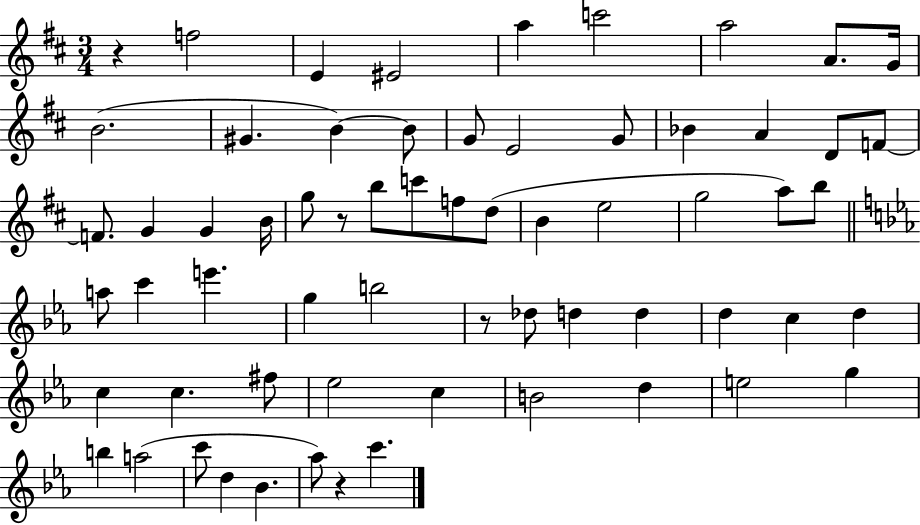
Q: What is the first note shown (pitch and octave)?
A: F5